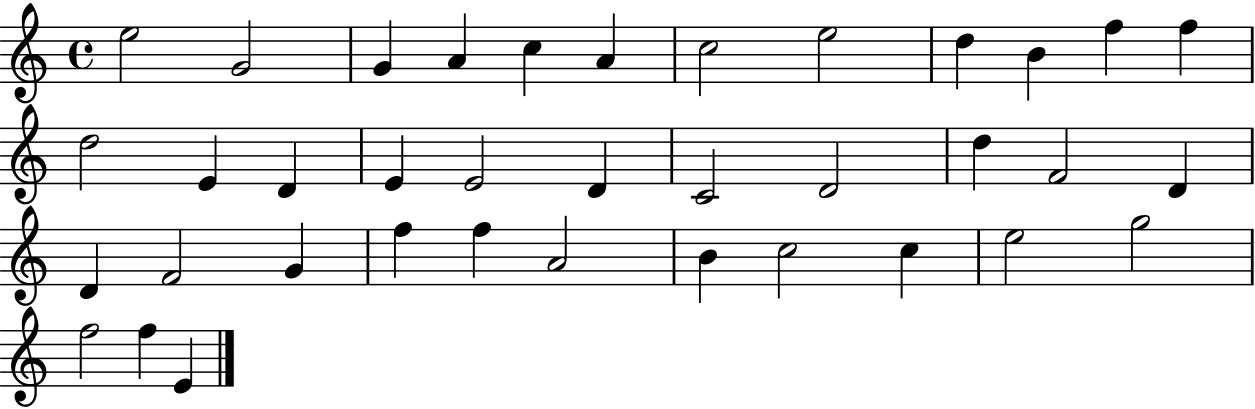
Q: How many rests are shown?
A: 0